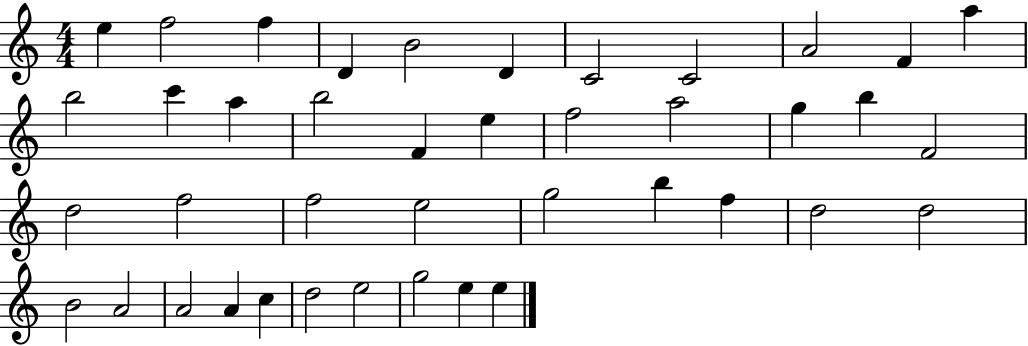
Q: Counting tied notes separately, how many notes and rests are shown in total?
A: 41